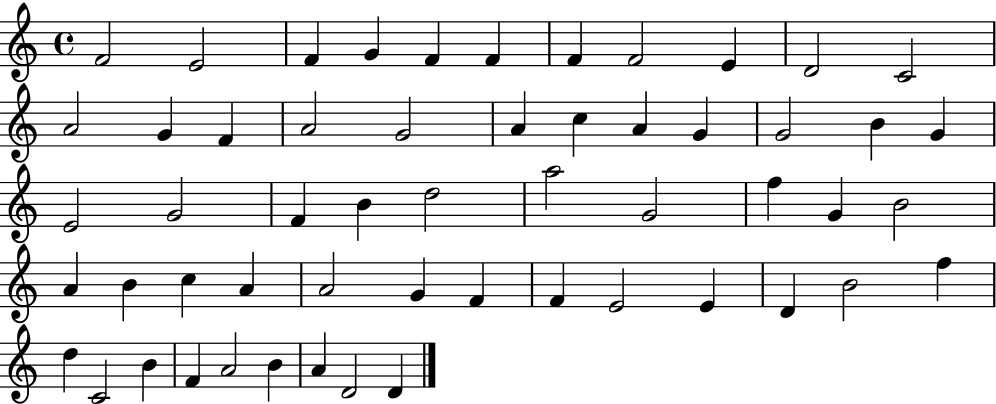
F4/h E4/h F4/q G4/q F4/q F4/q F4/q F4/h E4/q D4/h C4/h A4/h G4/q F4/q A4/h G4/h A4/q C5/q A4/q G4/q G4/h B4/q G4/q E4/h G4/h F4/q B4/q D5/h A5/h G4/h F5/q G4/q B4/h A4/q B4/q C5/q A4/q A4/h G4/q F4/q F4/q E4/h E4/q D4/q B4/h F5/q D5/q C4/h B4/q F4/q A4/h B4/q A4/q D4/h D4/q